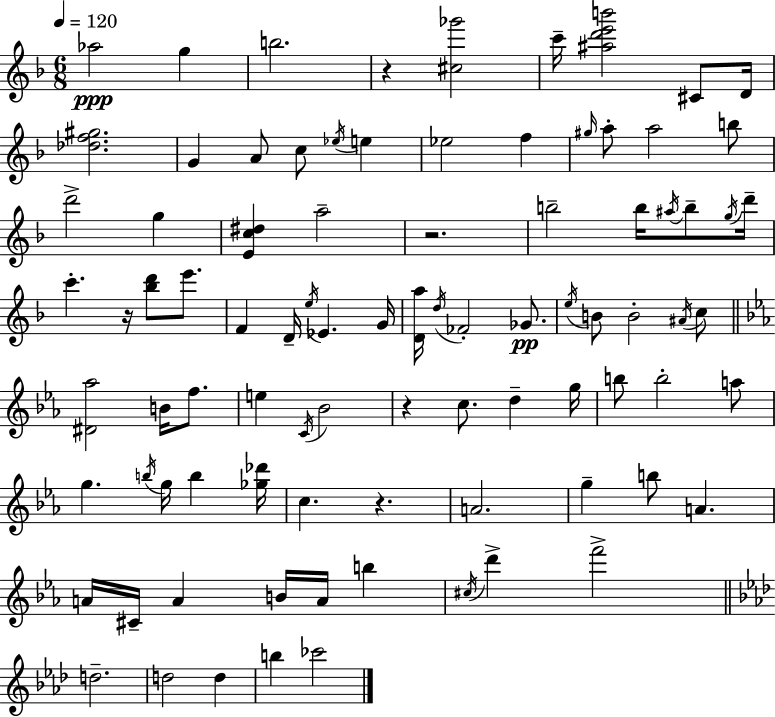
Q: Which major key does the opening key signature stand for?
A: F major